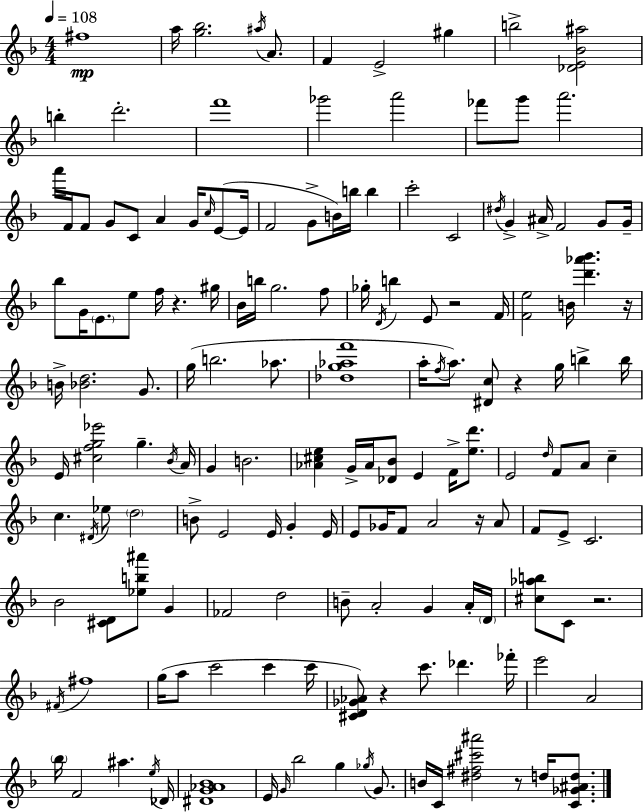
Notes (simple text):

F#5/w A5/s [G5,Bb5]/h. {A#5/s} A4/e. F4/q E4/h G#5/q B5/h [Db4,E4,Bb4,A#5]/h B5/q D6/h. F6/w Gb6/h A6/h Fb6/e G6/e A6/h. A6/s F4/s F4/e G4/e C4/e A4/q G4/s {C5/s} E4/e E4/s F4/h G4/e B4/s B5/s B5/q C6/h C4/h {D#5/s} G4/q A#4/s F4/h G4/e G4/s Bb5/e G4/s E4/e. E5/e F5/s R/q. G#5/s Bb4/s B5/s G5/h. F5/e Gb5/s {D4/s} B5/q E4/e R/h F4/s [F4,E5]/h B4/s [D6,Ab6,Bb6]/q. R/s B4/s [Bb4,D5]/h. G4/e. G5/s B5/h. Ab5/e. [Db5,G5,Ab5,F6]/w A5/s {F5/s} A5/e. [D#4,C5]/e R/q G5/s B5/q B5/s E4/s [C#5,F5,G5,Eb6]/h G5/q. {Bb4/s} A4/s G4/q B4/h. [Ab4,C#5,E5]/q G4/s Ab4/s [Db4,Bb4]/e E4/q F4/s [E5,D6]/e. E4/h {D5/s} F4/e A4/e C5/q C5/q. {D#4/s} Eb5/e D5/h B4/e E4/h E4/s G4/q E4/s E4/e Gb4/s F4/e A4/h R/s A4/e F4/e E4/e C4/h. Bb4/h [C#4,D4]/e [Eb5,B5,A#6]/e G4/q Fb4/h D5/h B4/e A4/h G4/q A4/s D4/s [C#5,Ab5,B5]/e C4/e R/h. {F#4/s} F#5/w G5/s A5/e C6/h C6/q C6/s [C#4,D4,Gb4,Ab4]/e R/q C6/e. Db6/q. Fb6/s E6/h A4/h Bb5/s F4/h A#5/q. {E5/s} Db4/s [D#4,G4,Ab4,Bb4]/w E4/s {G4/s} Bb5/h G5/q {Gb5/s} G4/e. B4/s C4/s [D#5,F#5,C#6,A#6]/h R/e D5/s [C4,Gb4,A#4,D5]/e.